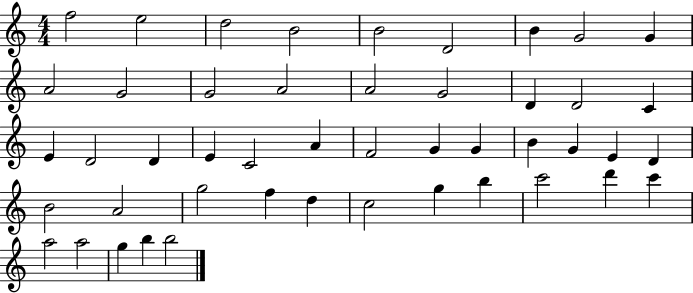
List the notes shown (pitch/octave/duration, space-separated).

F5/h E5/h D5/h B4/h B4/h D4/h B4/q G4/h G4/q A4/h G4/h G4/h A4/h A4/h G4/h D4/q D4/h C4/q E4/q D4/h D4/q E4/q C4/h A4/q F4/h G4/q G4/q B4/q G4/q E4/q D4/q B4/h A4/h G5/h F5/q D5/q C5/h G5/q B5/q C6/h D6/q C6/q A5/h A5/h G5/q B5/q B5/h